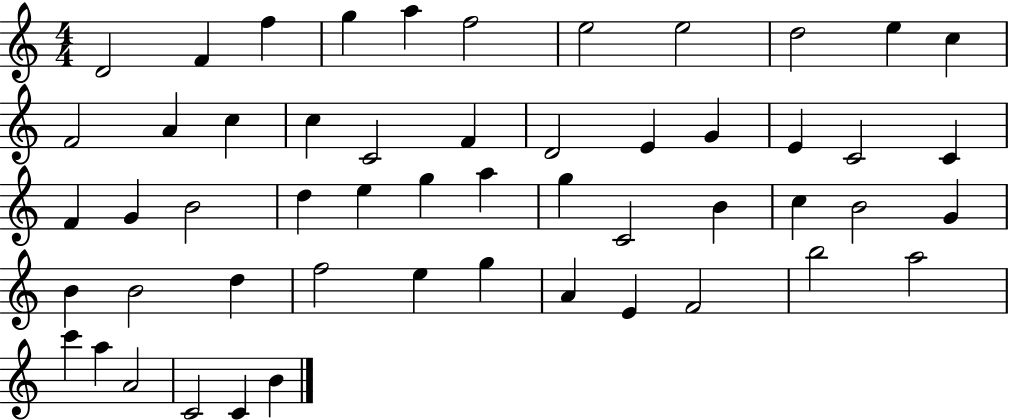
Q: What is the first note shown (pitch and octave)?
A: D4